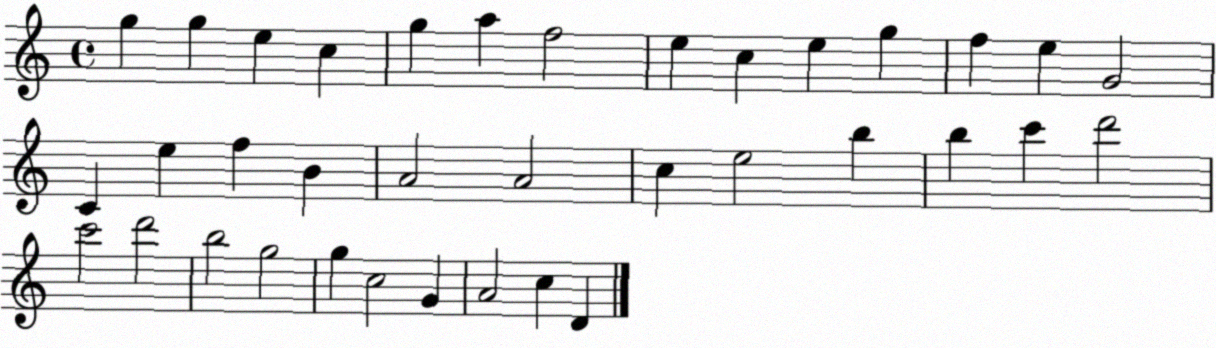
X:1
T:
M:C
L:1/8
K:C
g2 g2 e2 c2 | g2 a2 f4 | e2 c2 e2 g2 | f2 e2 G4 |
C2 e2 f2 B2 | A4 A4 | c2 e4 b2 | b2 c'2 d'4 |
c'4 d'4 | b4 g4 | g2 c4 G2 | A4 c2 D2 |]